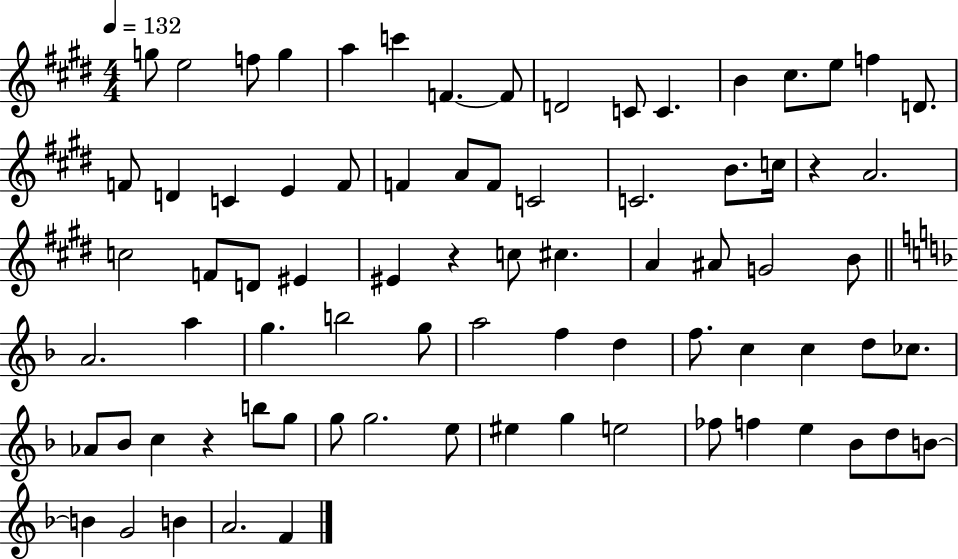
X:1
T:
M:4/4
L:1/8
Q:1/4=132
K:E
=g e4 =f =g2 | a2 =c'2 =F3- =F | =D4 =C =C3 | B2 c3/2 e =f2 =D3/2 |
=F =D2 =C2 E2 =F | =F2 A =F =C4 | =C6 B3/2 =c/2 | z2 A6 |
=c4 =F =D ^E2 | ^E2 z2 =c ^c3 | A2 ^A =G4 B ||
K:Dm
A6 a2 | g3 =b4 g | a4 f2 d2 | f3/2 c2 c2 d _c3/2 |
_A B c2 z2 =b g | g g6 e | ^e2 g2 =e4 | _f =f2 e2 B d =B- |
=B2 G4 =B2 | A6 F2 |]